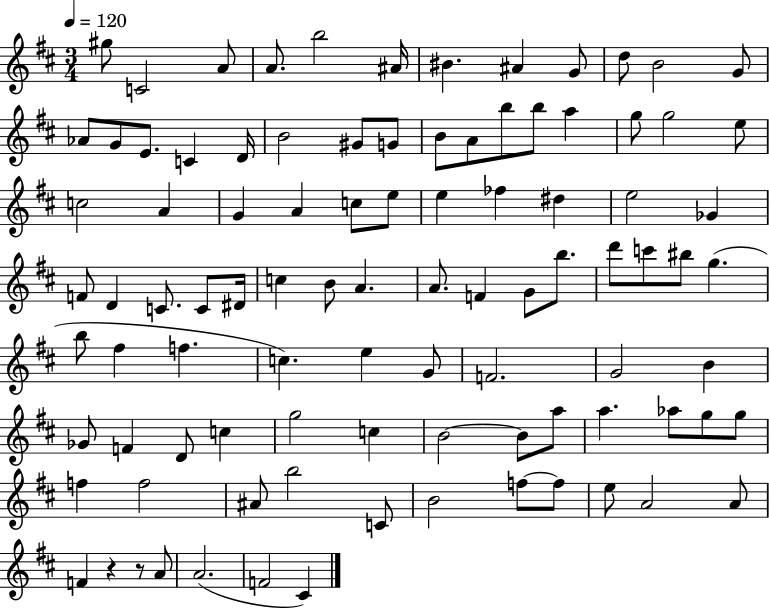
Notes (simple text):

G#5/e C4/h A4/e A4/e. B5/h A#4/s B#4/q. A#4/q G4/e D5/e B4/h G4/e Ab4/e G4/e E4/e. C4/q D4/s B4/h G#4/e G4/e B4/e A4/e B5/e B5/e A5/q G5/e G5/h E5/e C5/h A4/q G4/q A4/q C5/e E5/e E5/q Fb5/q D#5/q E5/h Gb4/q F4/e D4/q C4/e. C4/e D#4/s C5/q B4/e A4/q. A4/e. F4/q G4/e B5/e. D6/e C6/e B#5/e G5/q. B5/e F#5/q F5/q. C5/q. E5/q G4/e F4/h. G4/h B4/q Gb4/e F4/q D4/e C5/q G5/h C5/q B4/h B4/e A5/e A5/q. Ab5/e G5/e G5/e F5/q F5/h A#4/e B5/h C4/e B4/h F5/e F5/e E5/e A4/h A4/e F4/q R/q R/e A4/e A4/h. F4/h C#4/q